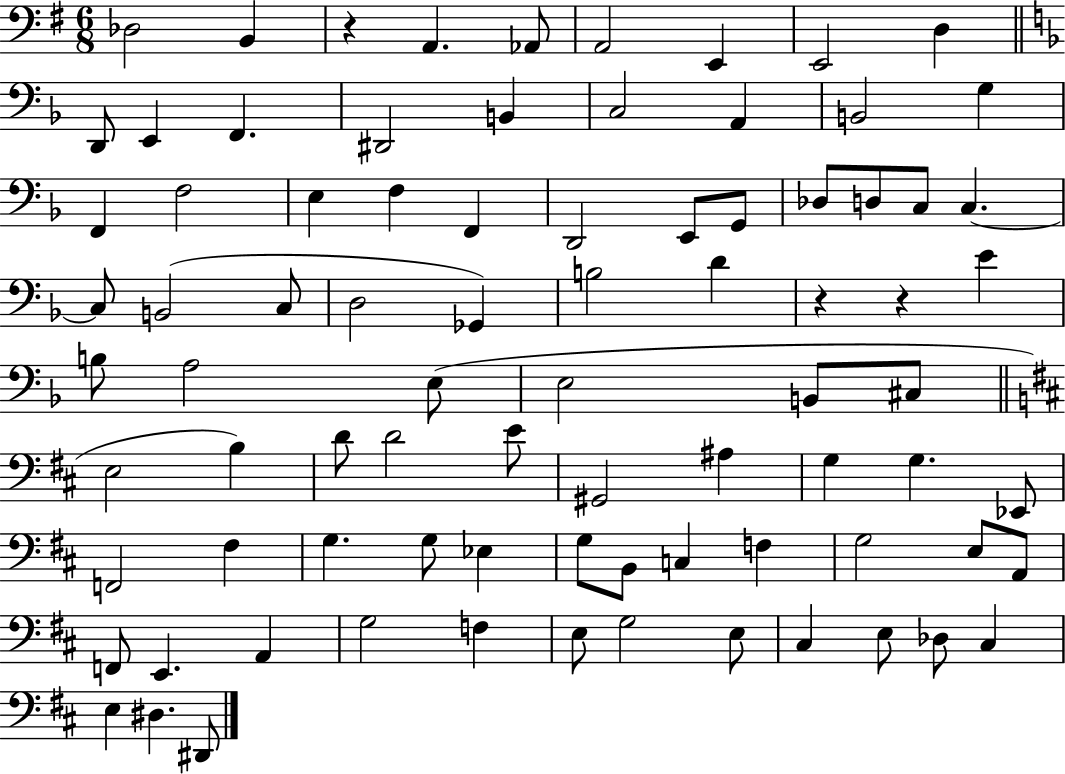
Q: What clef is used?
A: bass